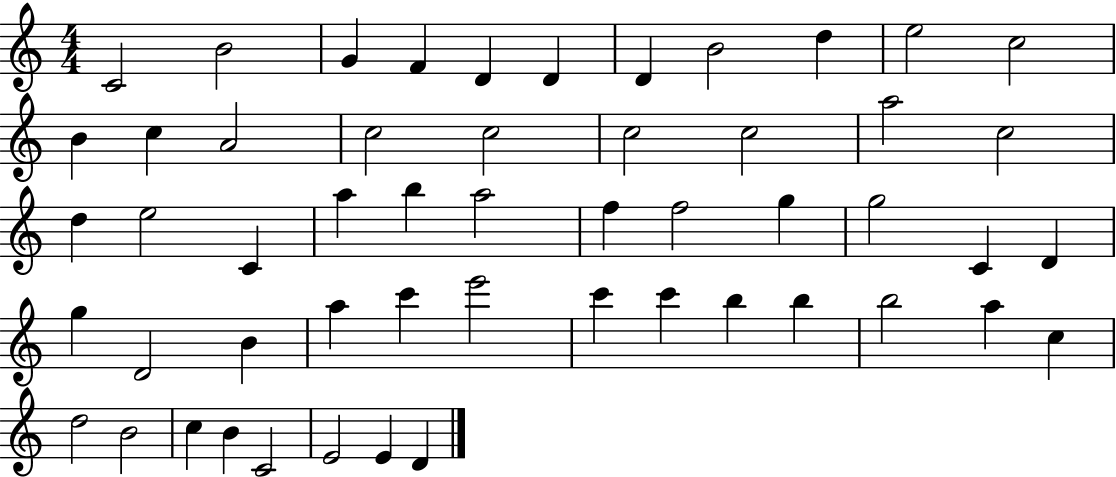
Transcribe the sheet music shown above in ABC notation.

X:1
T:
M:4/4
L:1/8
K:C
C4 B4 | G2 F2 D2 D2 | D2 B4 d2 | e4 c4 |
B2 c2 A4 | c4 c4 | c4 c4 | a4 c4 |
d2 e4 C2 | a2 b2 a4 | f2 f4 g2 | g4 C2 D2 |
g2 D4 B2 | a2 c'2 e'4 | c'2 c'2 b2 b2 | b4 a2 c2 |
d4 B4 | c2 B2 C4 | E4 E2 D2 |]